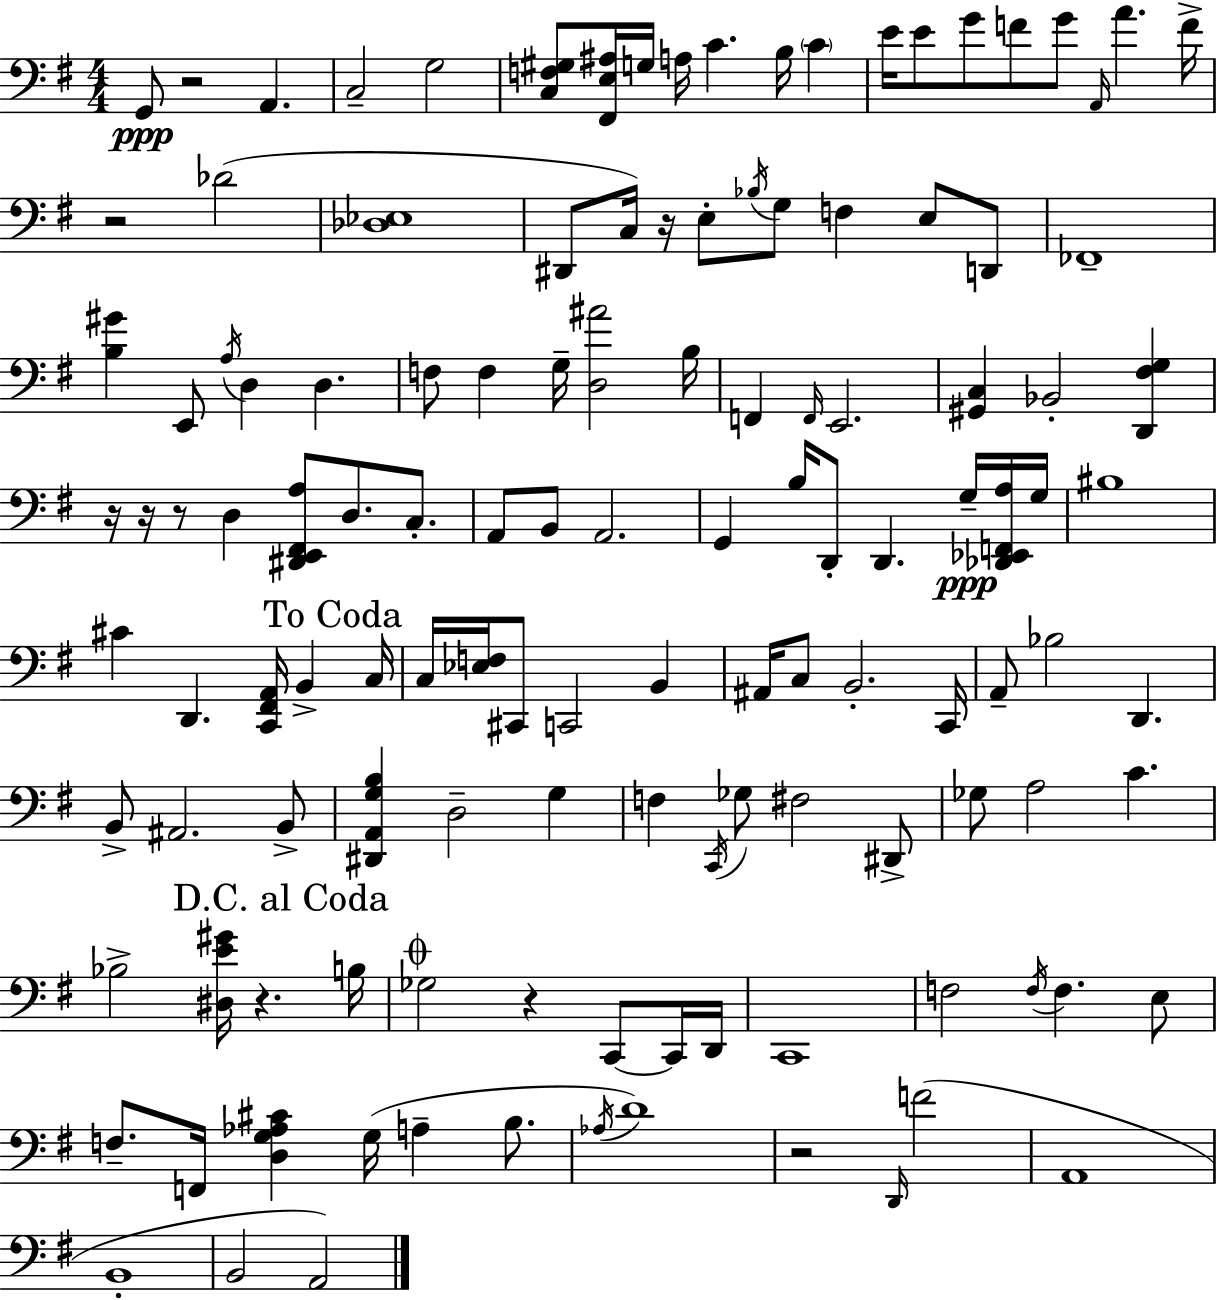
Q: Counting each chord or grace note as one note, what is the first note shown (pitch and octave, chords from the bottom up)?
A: G2